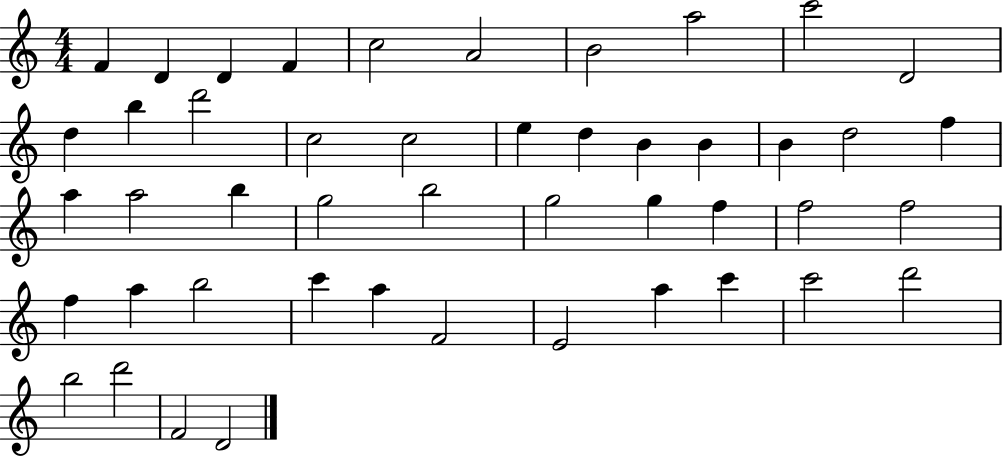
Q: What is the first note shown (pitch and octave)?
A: F4